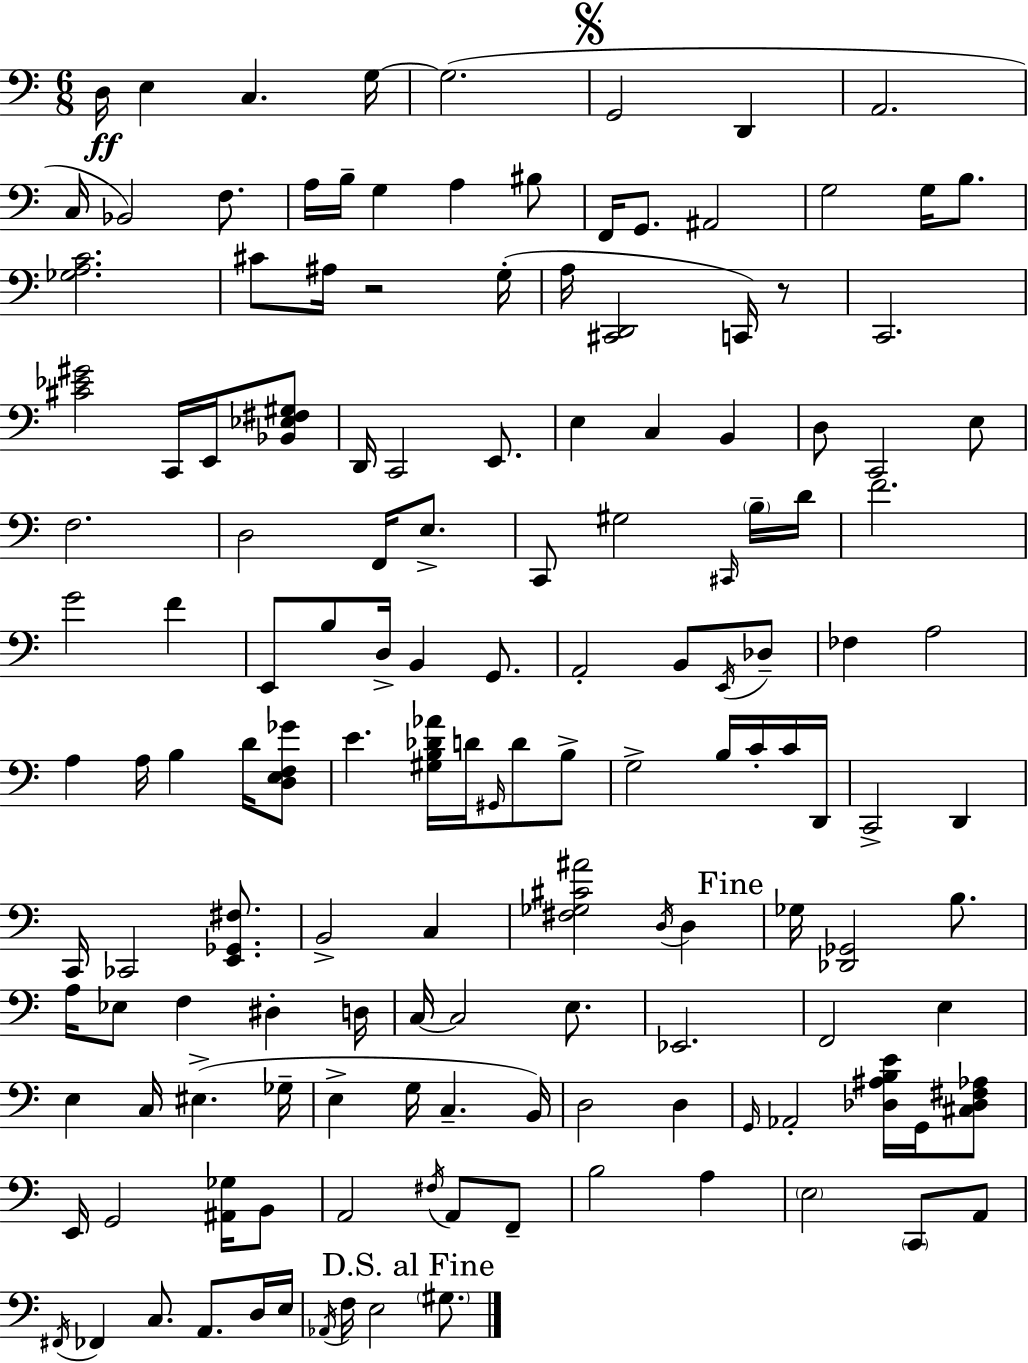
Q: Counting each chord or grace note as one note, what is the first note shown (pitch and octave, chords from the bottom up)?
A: D3